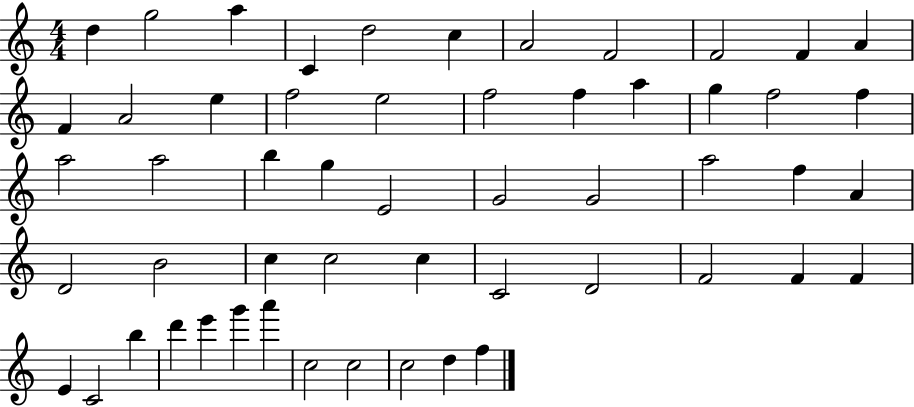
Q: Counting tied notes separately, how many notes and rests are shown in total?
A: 54